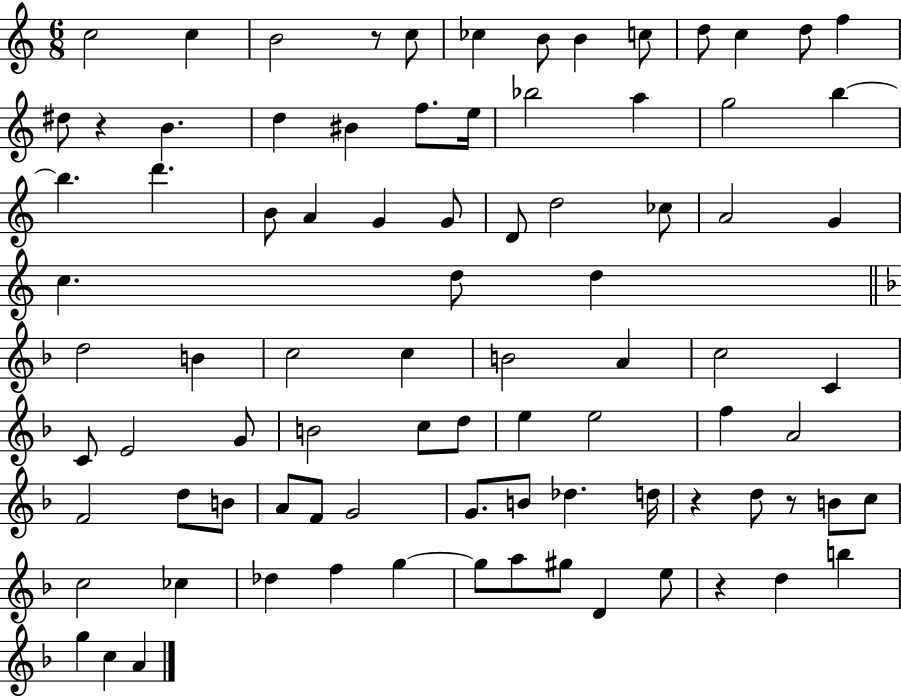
{
  \clef treble
  \numericTimeSignature
  \time 6/8
  \key c \major
  c''2 c''4 | b'2 r8 c''8 | ces''4 b'8 b'4 c''8 | d''8 c''4 d''8 f''4 | \break dis''8 r4 b'4. | d''4 bis'4 f''8. e''16 | bes''2 a''4 | g''2 b''4~ | \break b''4. d'''4. | b'8 a'4 g'4 g'8 | d'8 d''2 ces''8 | a'2 g'4 | \break c''4. d''8 d''4 | \bar "||" \break \key d \minor d''2 b'4 | c''2 c''4 | b'2 a'4 | c''2 c'4 | \break c'8 e'2 g'8 | b'2 c''8 d''8 | e''4 e''2 | f''4 a'2 | \break f'2 d''8 b'8 | a'8 f'8 g'2 | g'8. b'8 des''4. d''16 | r4 d''8 r8 b'8 c''8 | \break c''2 ces''4 | des''4 f''4 g''4~ | g''8 a''8 gis''8 d'4 e''8 | r4 d''4 b''4 | \break g''4 c''4 a'4 | \bar "|."
}